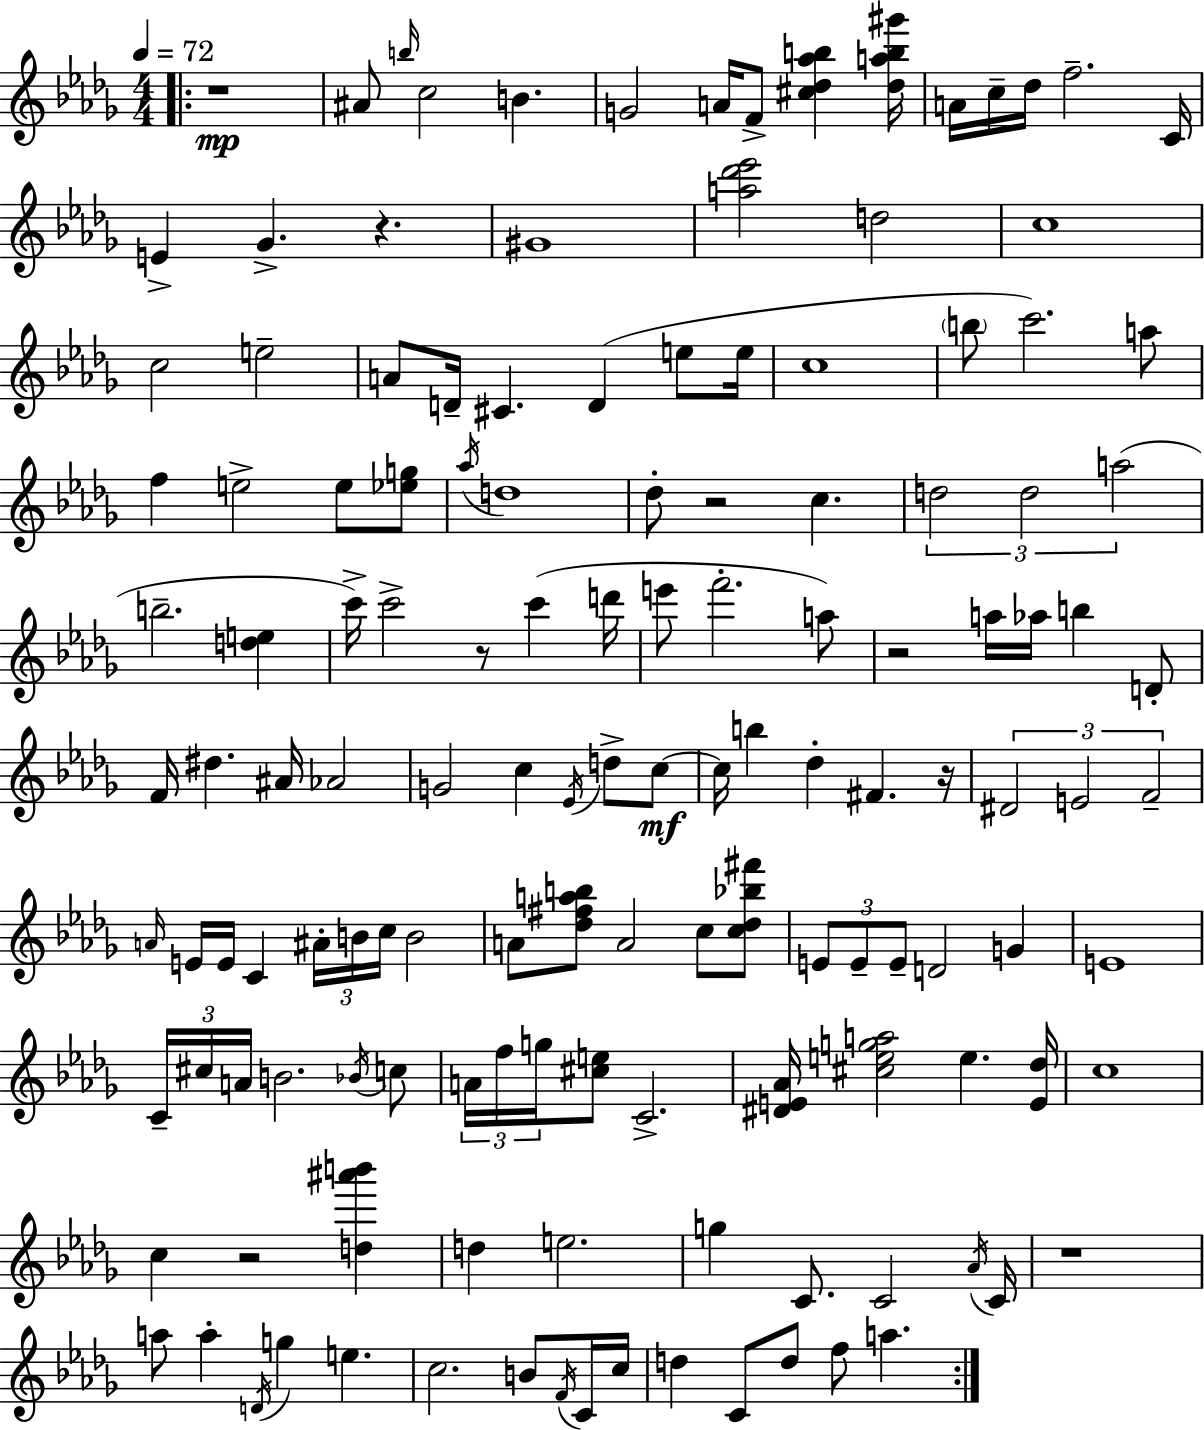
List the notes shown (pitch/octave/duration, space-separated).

R/w A#4/e {B5/s} C5/h B4/q. G4/h A4/s F4/e [C#5,Db5,Ab5,B5]/q [Db5,A5,B5,G#6]/s A4/s C5/s Db5/s F5/h. C4/s E4/q Gb4/q. R/q. G#4/w [A5,Db6,Eb6]/h D5/h C5/w C5/h E5/h A4/e D4/s C#4/q. D4/q E5/e E5/s C5/w B5/e C6/h. A5/e F5/q E5/h E5/e [Eb5,G5]/e {Ab5/s} D5/w Db5/e R/h C5/q. 3(D5/h D5/h A5/h) B5/h. [D5,E5]/q C6/s C6/h R/e C6/q D6/s E6/e F6/h. A5/e R/h A5/s Ab5/s B5/q D4/e F4/s D#5/q. A#4/s Ab4/h G4/h C5/q {Eb4/s} D5/e C5/e C5/s B5/q Db5/q F#4/q. R/s 3(D#4/h E4/h F4/h) {A4/s} E4/s E4/s C4/q 3(A#4/s B4/s C5/s) B4/h A4/e [Db5,F#5,A5,B5]/e A4/h C5/e [C5,Db5,Bb5,F#6]/e 3(E4/e E4/e E4/e) D4/h G4/q E4/w 3(C4/s C#5/s A4/s) B4/h. {Bb4/s} C5/e 3(A4/s F5/s G5/s) [C#5,E5]/e C4/h. [D#4,E4,Ab4]/s [C#5,E5,G5,A5]/h E5/q. [E4,Db5]/s C5/w C5/q R/h [D5,A#6,B6]/q D5/q E5/h. G5/q C4/e. C4/h {Ab4/s} C4/s R/w A5/e A5/q {D4/s} G5/q E5/q. C5/h. B4/e {F4/s} C4/s C5/s D5/q C4/e D5/e F5/e A5/q.